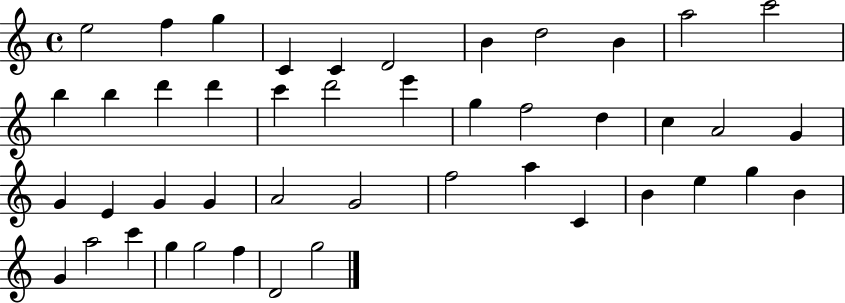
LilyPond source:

{
  \clef treble
  \time 4/4
  \defaultTimeSignature
  \key c \major
  e''2 f''4 g''4 | c'4 c'4 d'2 | b'4 d''2 b'4 | a''2 c'''2 | \break b''4 b''4 d'''4 d'''4 | c'''4 d'''2 e'''4 | g''4 f''2 d''4 | c''4 a'2 g'4 | \break g'4 e'4 g'4 g'4 | a'2 g'2 | f''2 a''4 c'4 | b'4 e''4 g''4 b'4 | \break g'4 a''2 c'''4 | g''4 g''2 f''4 | d'2 g''2 | \bar "|."
}